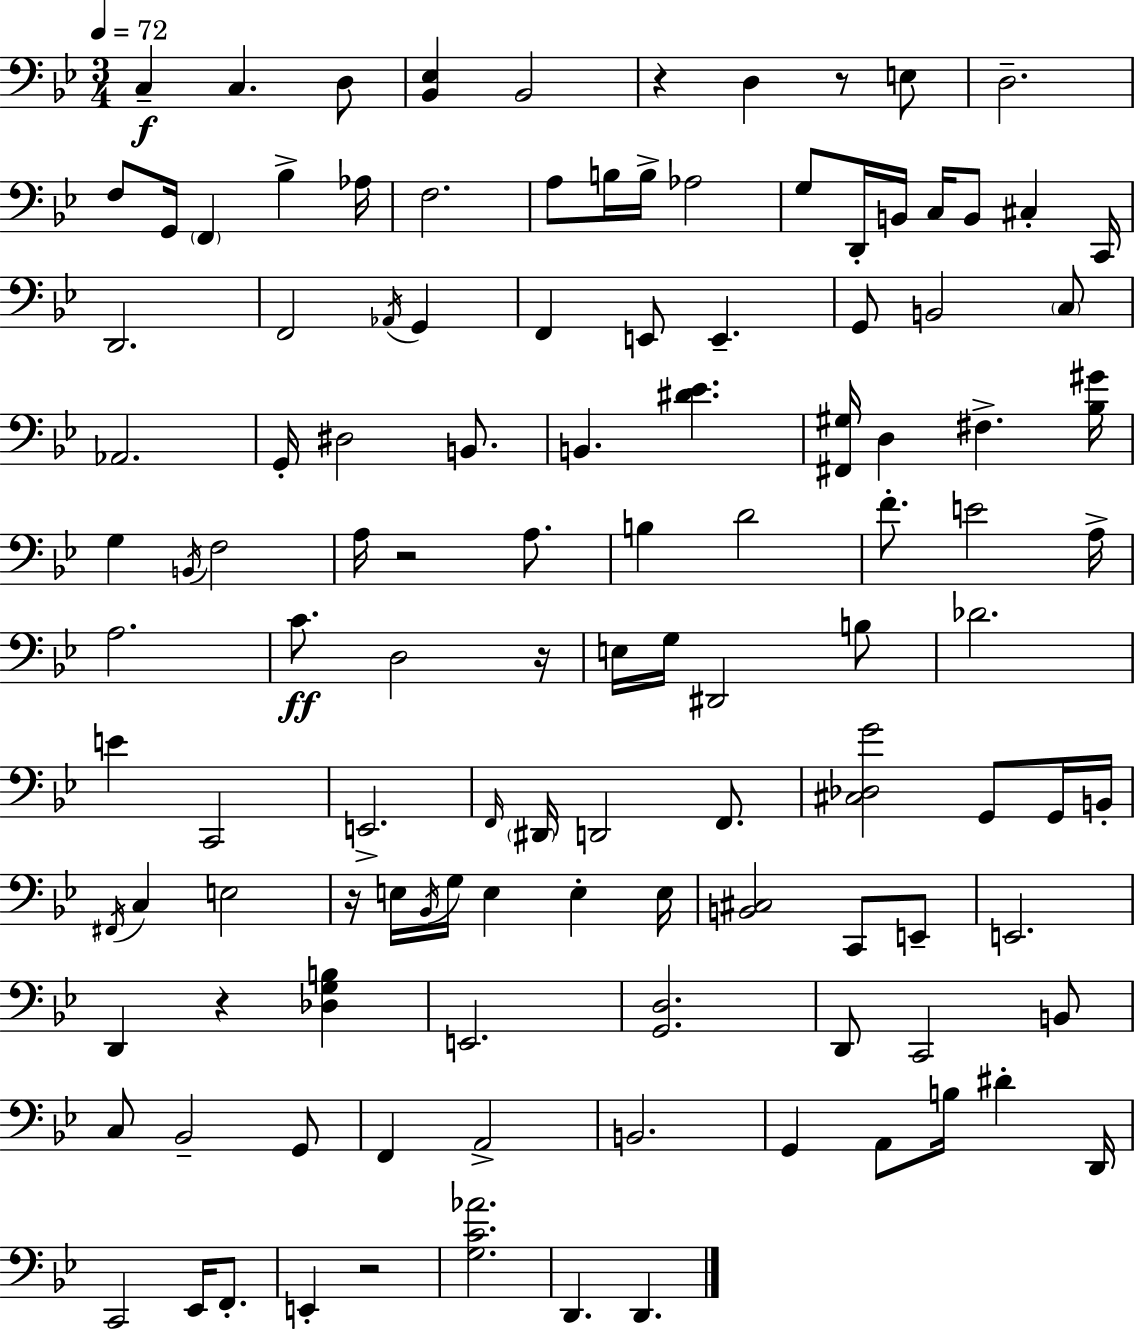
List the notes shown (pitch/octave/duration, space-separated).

C3/q C3/q. D3/e [Bb2,Eb3]/q Bb2/h R/q D3/q R/e E3/e D3/h. F3/e G2/s F2/q Bb3/q Ab3/s F3/h. A3/e B3/s B3/s Ab3/h G3/e D2/s B2/s C3/s B2/e C#3/q C2/s D2/h. F2/h {Ab2/s} G2/q F2/q E2/e E2/q. G2/e B2/h C3/e Ab2/h. G2/s D#3/h B2/e. B2/q. [D#4,Eb4]/q. [F#2,G#3]/s D3/q F#3/q. [Bb3,G#4]/s G3/q {B2/s} F3/h A3/s R/h A3/e. B3/q D4/h F4/e. E4/h A3/s A3/h. C4/e. D3/h R/s E3/s G3/s D#2/h B3/e Db4/h. E4/q C2/h E2/h. {F2/s} D#2/s D2/h F2/e. [C#3,Db3,G4]/h G2/e G2/s B2/s {F#2/s} C3/q E3/h R/s E3/s {Bb2/s} G3/s E3/q E3/q E3/s [B2,C#3]/h C2/e E2/e E2/h. D2/q R/q [Db3,G3,B3]/q E2/h. [G2,D3]/h. D2/e C2/h B2/e C3/e Bb2/h G2/e F2/q A2/h B2/h. G2/q A2/e B3/s D#4/q D2/s C2/h Eb2/s F2/e. E2/q R/h [G3,C4,Ab4]/h. D2/q. D2/q.